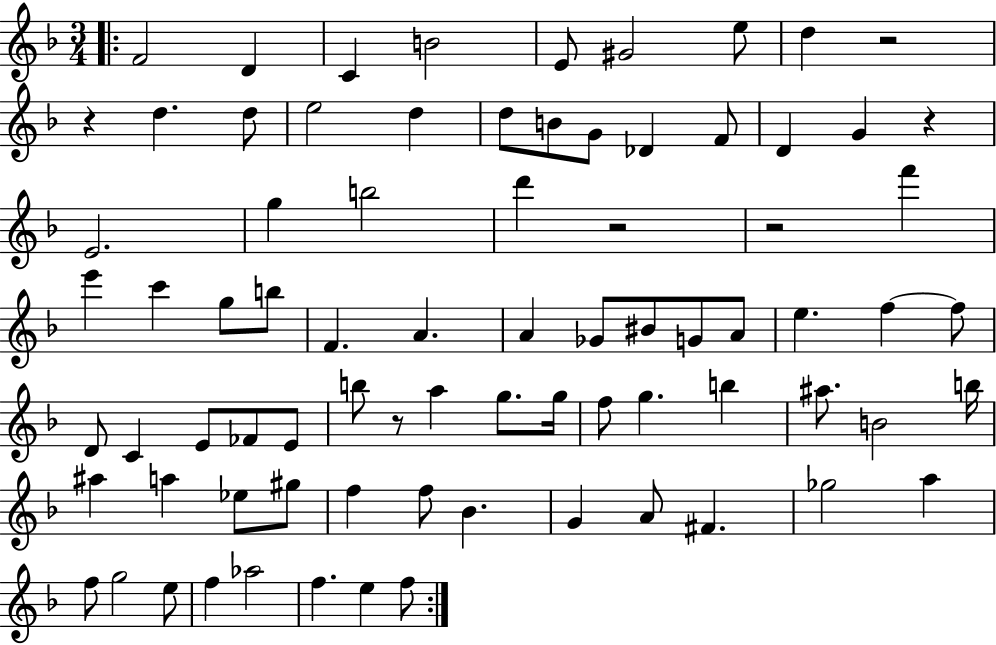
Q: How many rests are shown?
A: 6